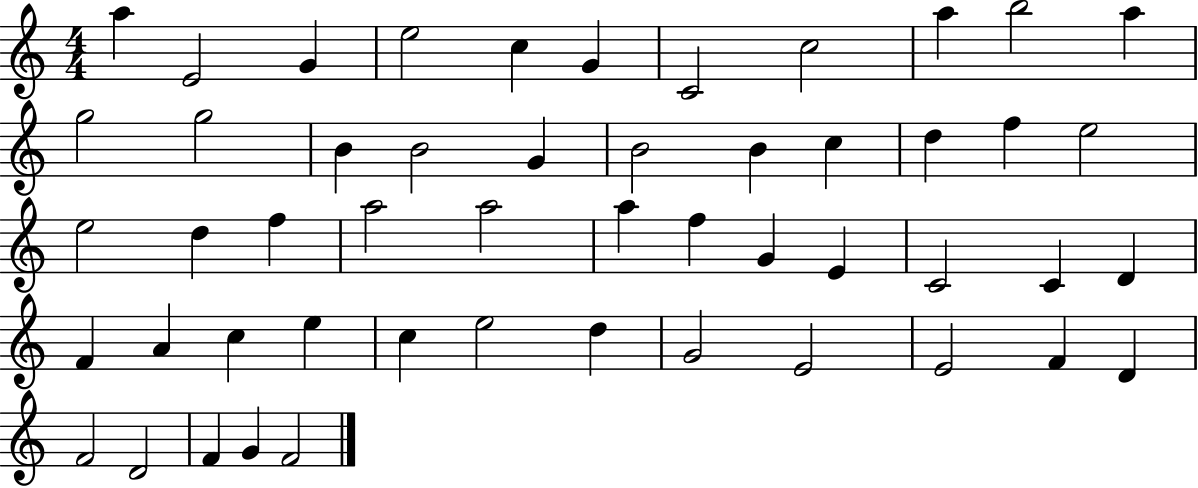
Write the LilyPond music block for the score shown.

{
  \clef treble
  \numericTimeSignature
  \time 4/4
  \key c \major
  a''4 e'2 g'4 | e''2 c''4 g'4 | c'2 c''2 | a''4 b''2 a''4 | \break g''2 g''2 | b'4 b'2 g'4 | b'2 b'4 c''4 | d''4 f''4 e''2 | \break e''2 d''4 f''4 | a''2 a''2 | a''4 f''4 g'4 e'4 | c'2 c'4 d'4 | \break f'4 a'4 c''4 e''4 | c''4 e''2 d''4 | g'2 e'2 | e'2 f'4 d'4 | \break f'2 d'2 | f'4 g'4 f'2 | \bar "|."
}